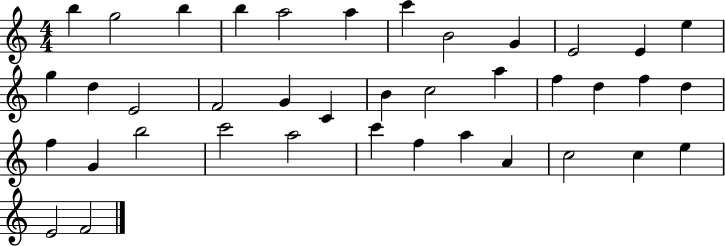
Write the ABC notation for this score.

X:1
T:
M:4/4
L:1/8
K:C
b2 g4 b2 | b2 a4 a2 | c'2 B4 G2 | E4 E2 e2 |
g2 d2 E4 | F4 G2 C2 | B2 c4 a2 | f2 d2 f2 d2 |
f2 G2 b4 | c'4 a4 | c'2 f2 a2 A2 | c4 c2 e2 |
E4 F4 |]